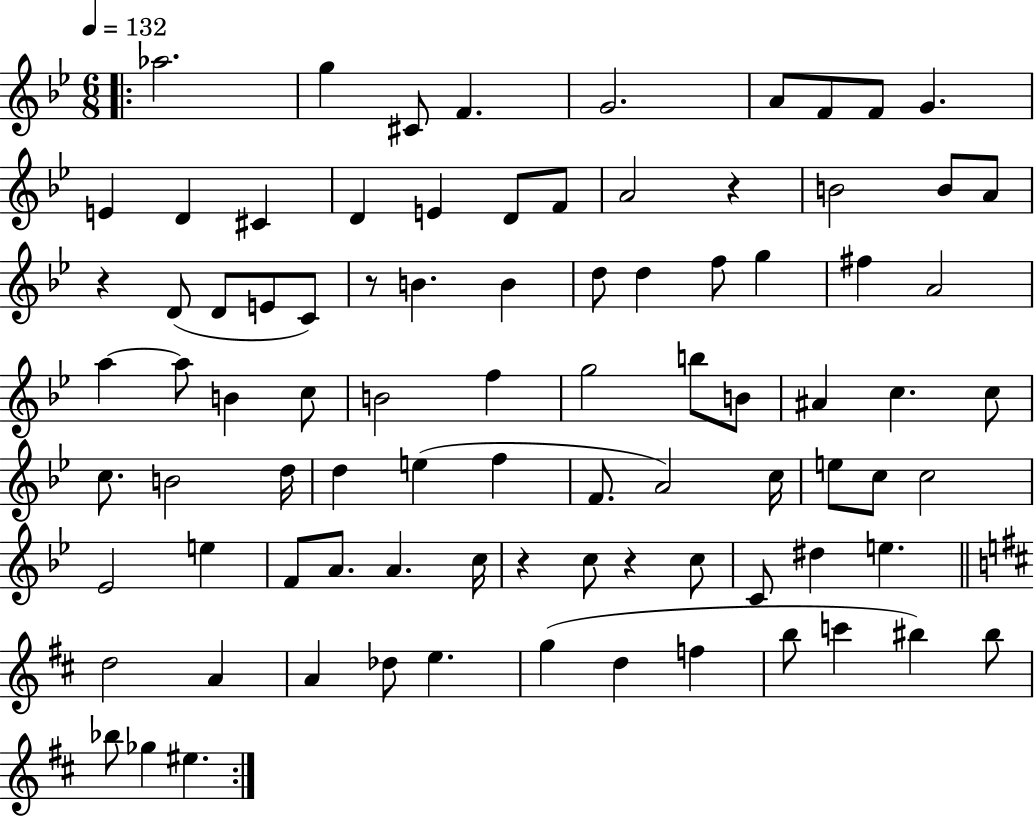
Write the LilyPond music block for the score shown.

{
  \clef treble
  \numericTimeSignature
  \time 6/8
  \key bes \major
  \tempo 4 = 132
  \repeat volta 2 { \bar ".|:" aes''2. | g''4 cis'8 f'4. | g'2. | a'8 f'8 f'8 g'4. | \break e'4 d'4 cis'4 | d'4 e'4 d'8 f'8 | a'2 r4 | b'2 b'8 a'8 | \break r4 d'8( d'8 e'8 c'8) | r8 b'4. b'4 | d''8 d''4 f''8 g''4 | fis''4 a'2 | \break a''4~ a''8 b'4 c''8 | b'2 f''4 | g''2 b''8 b'8 | ais'4 c''4. c''8 | \break c''8. b'2 d''16 | d''4 e''4( f''4 | f'8. a'2) c''16 | e''8 c''8 c''2 | \break ees'2 e''4 | f'8 a'8. a'4. c''16 | r4 c''8 r4 c''8 | c'8 dis''4 e''4. | \break \bar "||" \break \key d \major d''2 a'4 | a'4 des''8 e''4. | g''4( d''4 f''4 | b''8 c'''4 bis''4) bis''8 | \break bes''8 ges''4 eis''4. | }
}